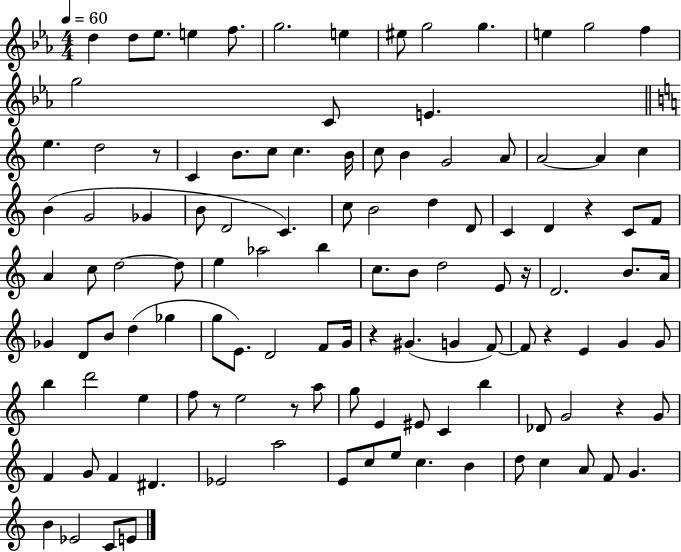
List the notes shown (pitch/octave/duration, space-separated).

D5/q D5/e Eb5/e. E5/q F5/e. G5/h. E5/q E#5/e G5/h G5/q. E5/q G5/h F5/q G5/h C4/e E4/q. E5/q. D5/h R/e C4/q B4/e. C5/e C5/q. B4/s C5/e B4/q G4/h A4/e A4/h A4/q C5/q B4/q G4/h Gb4/q B4/e D4/h C4/q. C5/e B4/h D5/q D4/e C4/q D4/q R/q C4/e F4/e A4/q C5/e D5/h D5/e E5/q Ab5/h B5/q C5/e. B4/e D5/h E4/e R/s D4/h. B4/e. A4/s Gb4/q D4/e B4/e D5/q Gb5/q G5/e E4/e. D4/h F4/e G4/s R/q G#4/q. G4/q F4/e F4/e R/q E4/q G4/q G4/e B5/q D6/h E5/q F5/e R/e E5/h R/e A5/e G5/e E4/q E#4/e C4/q B5/q Db4/e G4/h R/q G4/e F4/q G4/e F4/q D#4/q. Eb4/h A5/h E4/e C5/e E5/e C5/q. B4/q D5/e C5/q A4/e F4/e G4/q. B4/q Eb4/h C4/e E4/e